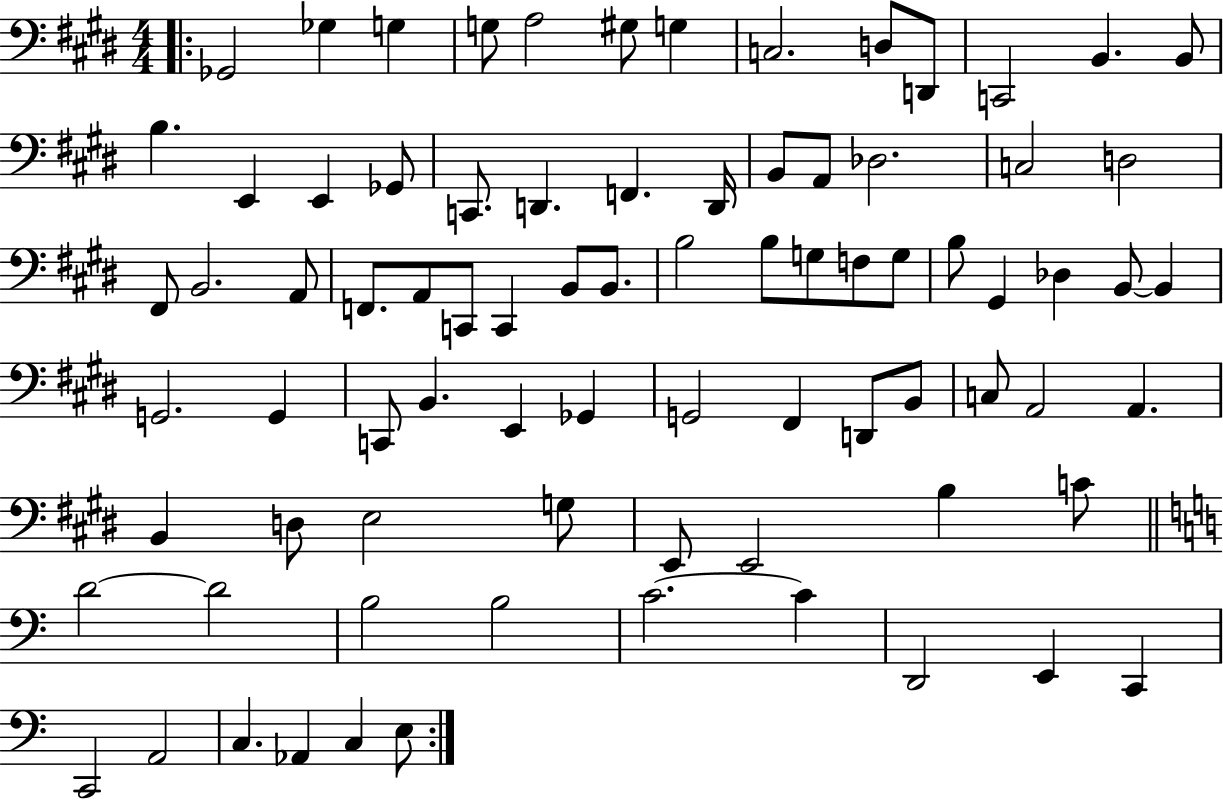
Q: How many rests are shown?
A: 0